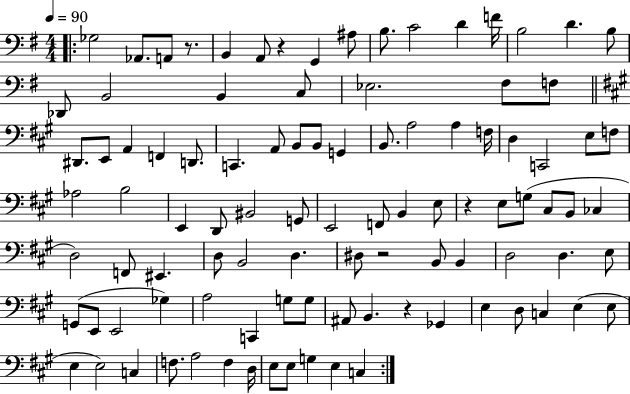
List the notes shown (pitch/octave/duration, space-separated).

Gb3/h Ab2/e. A2/e R/e. B2/q A2/e R/q G2/q A#3/e B3/e. C4/h D4/q F4/s B3/h D4/q. B3/e Db2/e B2/h B2/q C3/e Eb3/h. F#3/e F3/e D#2/e. E2/e A2/q F2/q D2/e. C2/q. A2/e B2/e B2/e G2/q B2/e. A3/h A3/q F3/s D3/q C2/h E3/e F3/e Ab3/h B3/h E2/q D2/e B#2/h G2/e E2/h F2/e B2/q E3/e R/q E3/e G3/e C#3/e B2/e Cb3/q D3/h F2/e E#2/q. D3/e B2/h D3/q. D#3/e R/h B2/e B2/q D3/h D3/q. E3/e G2/e E2/e E2/h Gb3/q A3/h C2/q G3/e G3/e A#2/e B2/q. R/q Gb2/q E3/q D3/e C3/q E3/q E3/e E3/q E3/h C3/q F3/e. A3/h F3/q D3/s E3/e E3/e G3/q E3/q C3/q